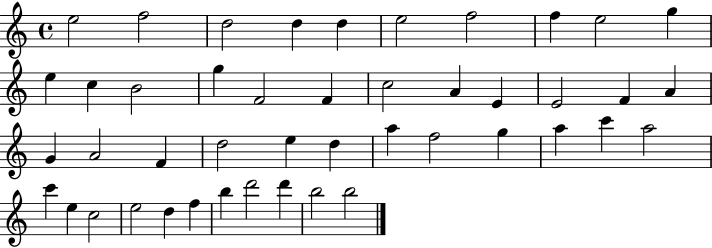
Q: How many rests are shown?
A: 0